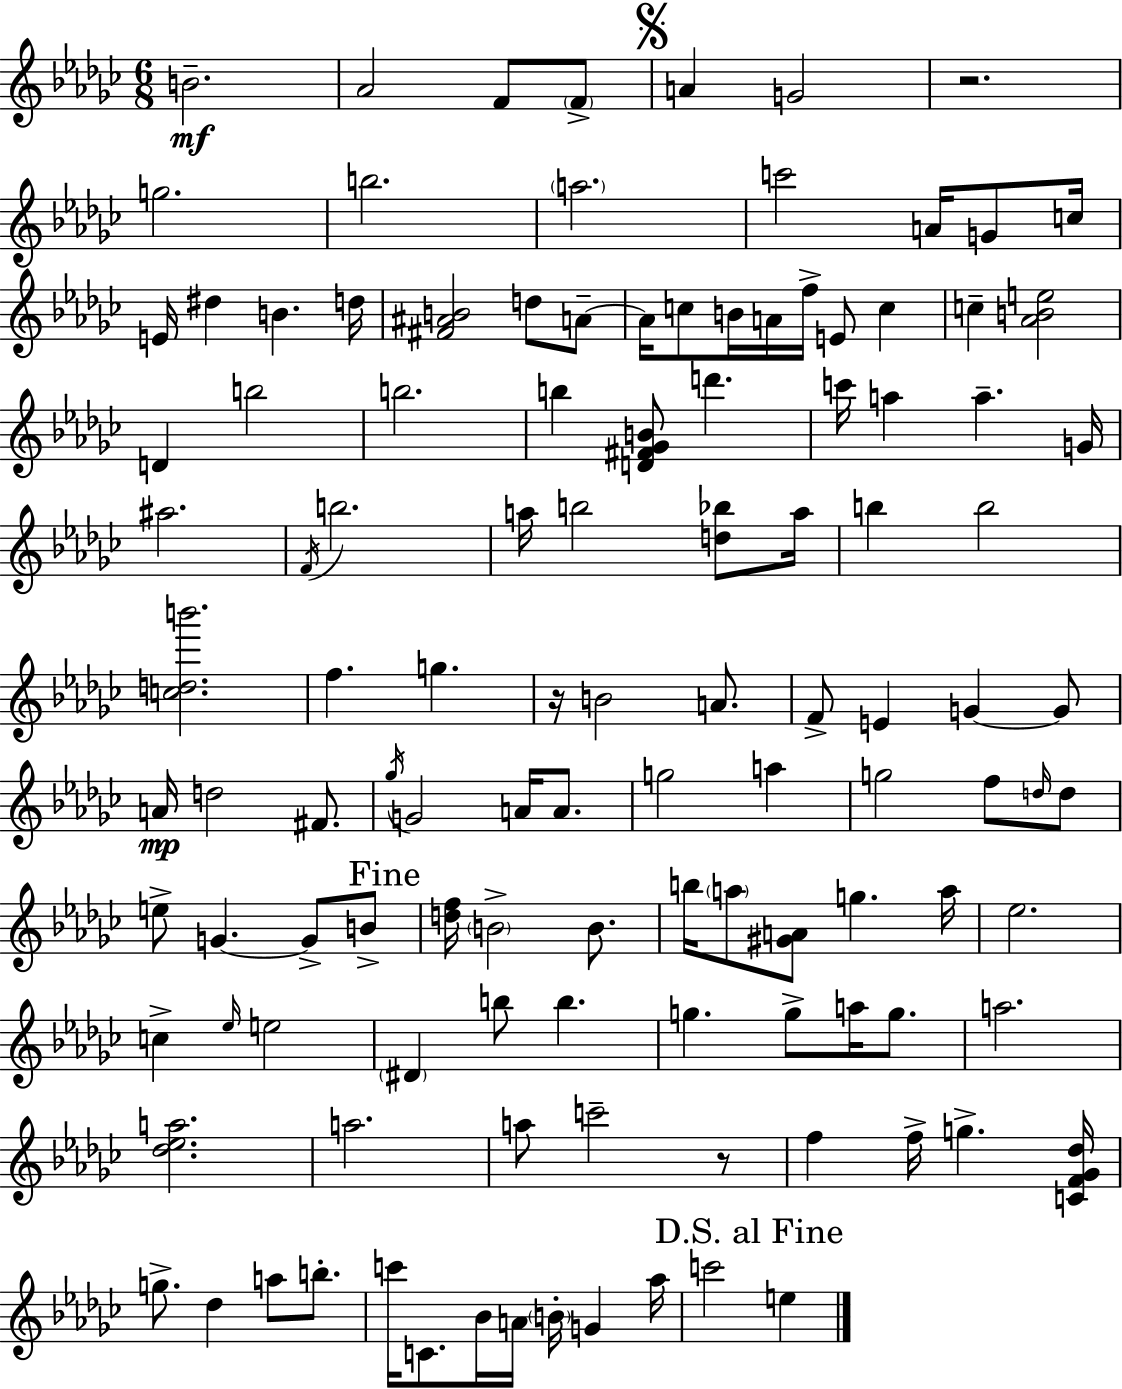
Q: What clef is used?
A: treble